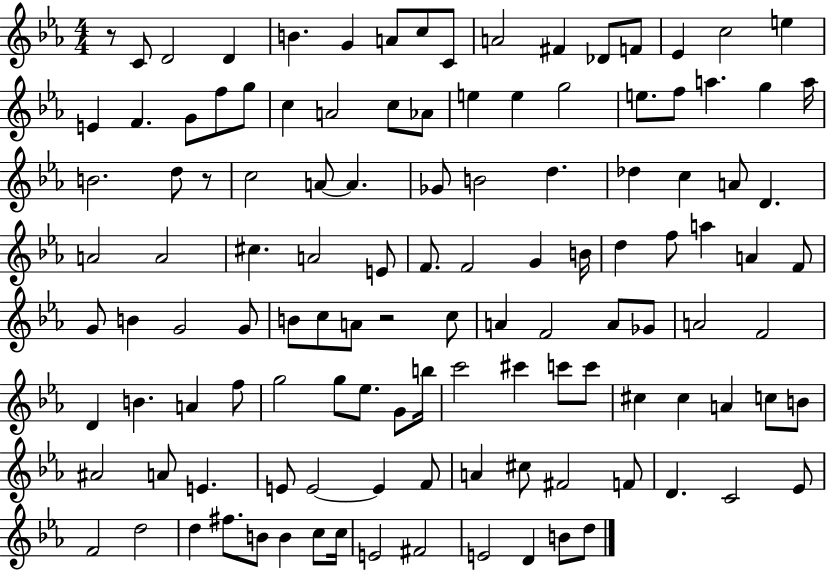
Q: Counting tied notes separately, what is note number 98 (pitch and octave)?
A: A4